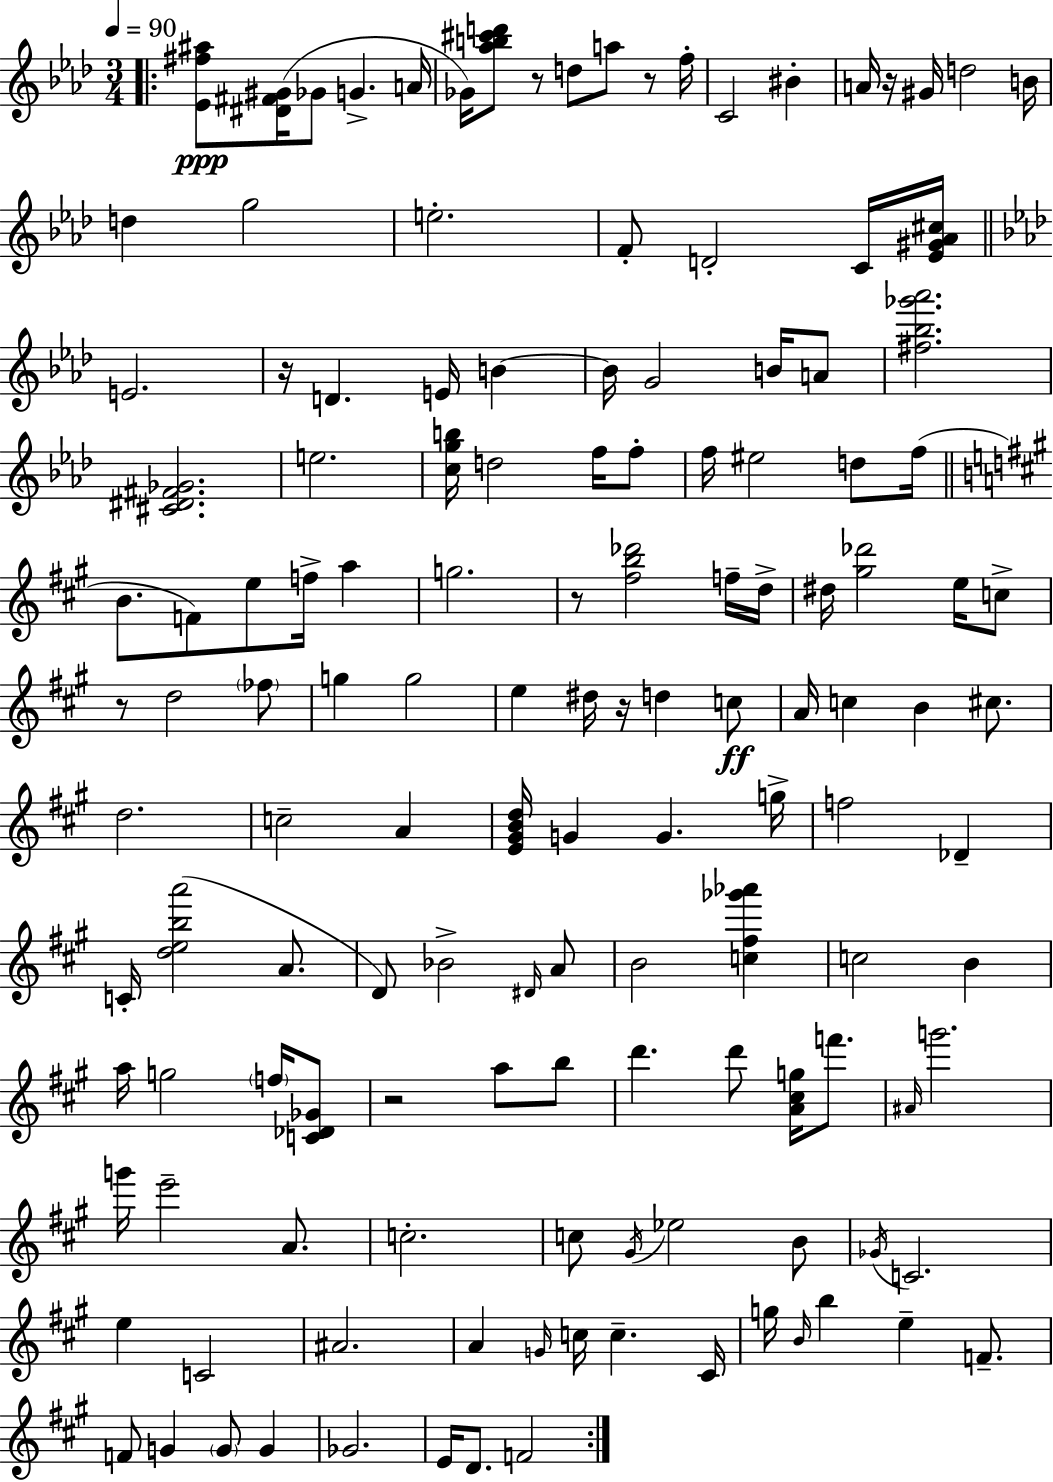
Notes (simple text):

[Eb4,F#5,A#5]/e [D#4,F#4,G#4]/s Gb4/e G4/q. A4/s Gb4/s [Ab5,B5,C#6,D6]/e R/e D5/e A5/e R/e F5/s C4/h B#4/q A4/s R/s G#4/s D5/h B4/s D5/q G5/h E5/h. F4/e D4/h C4/s [Eb4,G#4,Ab4,C#5]/s E4/h. R/s D4/q. E4/s B4/q B4/s G4/h B4/s A4/e [F#5,Bb5,Gb6,Ab6]/h. [C#4,D#4,F#4,Gb4]/h. E5/h. [C5,G5,B5]/s D5/h F5/s F5/e F5/s E#5/h D5/e F5/s B4/e. F4/e E5/e F5/s A5/q G5/h. R/e [F#5,B5,Db6]/h F5/s D5/s D#5/s [G#5,Db6]/h E5/s C5/e R/e D5/h Fb5/e G5/q G5/h E5/q D#5/s R/s D5/q C5/e A4/s C5/q B4/q C#5/e. D5/h. C5/h A4/q [E4,G#4,B4,D5]/s G4/q G4/q. G5/s F5/h Db4/q C4/s [D5,E5,B5,A6]/h A4/e. D4/e Bb4/h {D#4/s} A4/e B4/h [C5,F#5,Gb6,Ab6]/q C5/h B4/q A5/s G5/h F5/s [C4,Db4,Gb4]/e R/h A5/e B5/e D6/q. D6/e [A4,C#5,G5]/s F6/e. {A#4/s} G6/h. G6/s E6/h A4/e. C5/h. C5/e {G#4/s} Eb5/h B4/e {Gb4/s} C4/h. E5/q C4/h A#4/h. A4/q {G4/s} C5/s C5/q. C#4/s G5/s {B4/s} B5/q E5/q F4/e. F4/e G4/q G4/e G4/q Gb4/h. E4/s D4/e. F4/h